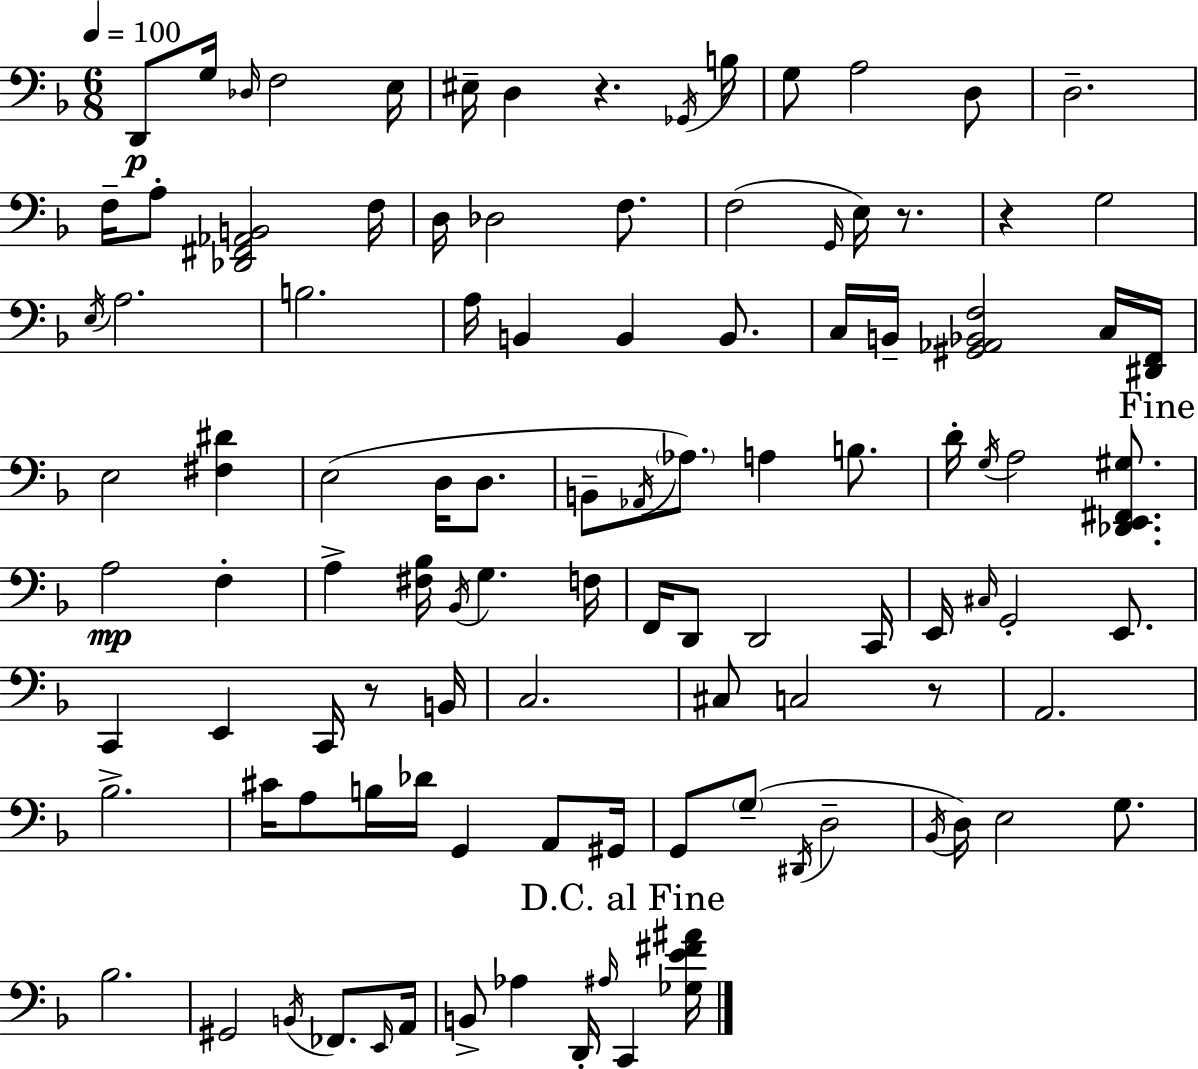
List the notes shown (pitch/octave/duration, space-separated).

D2/e G3/s {Db3/s} F3/h E3/s E#3/s D3/q R/q. {Gb2/s} B3/s G3/e A3/h D3/e D3/h. F3/s A3/e [Db2,F#2,Ab2,B2]/h F3/s D3/s Db3/h F3/e. F3/h {G2/s} E3/s R/e. R/q G3/h {E3/s} A3/h. B3/h. A3/s B2/q B2/q B2/e. C3/s B2/s [G#2,Ab2,Bb2,F3]/h C3/s [D#2,F2]/s E3/h [F#3,D#4]/q E3/h D3/s D3/e. B2/e {Ab2/s} Ab3/e. A3/q B3/e. D4/s {G3/s} A3/h [Db2,E2,F#2,G#3]/e. A3/h F3/q A3/q [F#3,Bb3]/s {Bb2/s} G3/q. F3/s F2/s D2/e D2/h C2/s E2/s {C#3/s} G2/h E2/e. C2/q E2/q C2/s R/e B2/s C3/h. C#3/e C3/h R/e A2/h. Bb3/h. C#4/s A3/e B3/s Db4/s G2/q A2/e G#2/s G2/e G3/e {D#2/s} D3/h {Bb2/s} D3/s E3/h G3/e. Bb3/h. G#2/h {B2/s} Fb2/e. {E2/s} A2/s B2/e Ab3/q D2/s {A#3/s} C2/q [Gb3,E4,F#4,A#4]/s